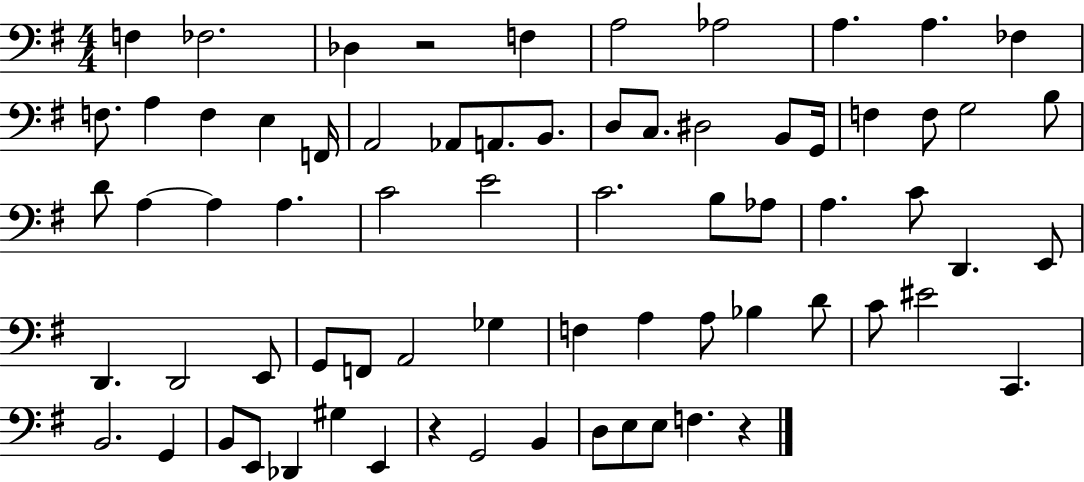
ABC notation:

X:1
T:
M:4/4
L:1/8
K:G clef=bass
=F,2 _F,6 | _D,2 z4 =F,2 | A,4 _A,4 | A,3 A,3 _F,2 |
=F,3/2 A,2 =F,2 E,2 =F,,/2 | A,,4 _A,, =A,,3/2 B,,3/2 | D, C,3/2 ^D,4 B,, G,,/2 | =F,2 =F, G,4 B, |
D A,2- A,2 A,3 | C4 E4 | C6 B, _A, | A,3 C D,,3 E,, |
D,,3 D,,4 E,, | G,, =F,, A,,4 _G,2 | =F,2 A,2 A, _B,2 D | C ^E4 C,,3 |
B,,6 G,,2 | B,, E,, _D,,2 ^G,2 E,,2 | z2 G,,4 B,,2 | D, E, E, =F,3 z2 |]